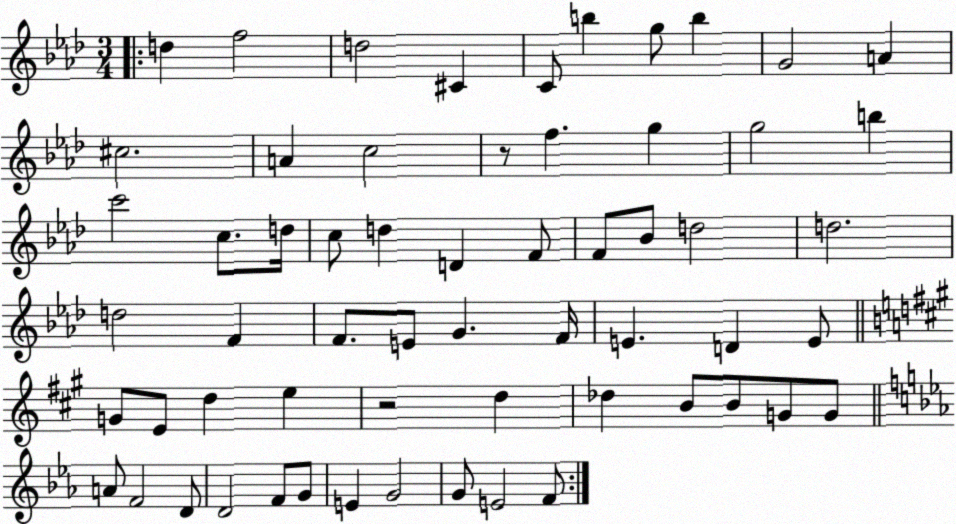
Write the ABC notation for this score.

X:1
T:
M:3/4
L:1/8
K:Ab
|: =d2 f4 | =d4 ^C2 | C =b2 g =b2 | G4 =A2 |
^c6 | =A2 c4 | z f3 g2 | g4 =b2 |
c'4 c3/2 =d/2 | c =d2 =D2 F | F B =d4 | =d6 |
=d4 F2 | F3/2 =E G3 F/2 | =E3 =D2 =E ||
K:A
=G E d2 e2 | z4 d2 | _d2 B B =G =G ||
K:Eb
=A F4 D | D4 F G | =E2 G4 | G =E4 F :|